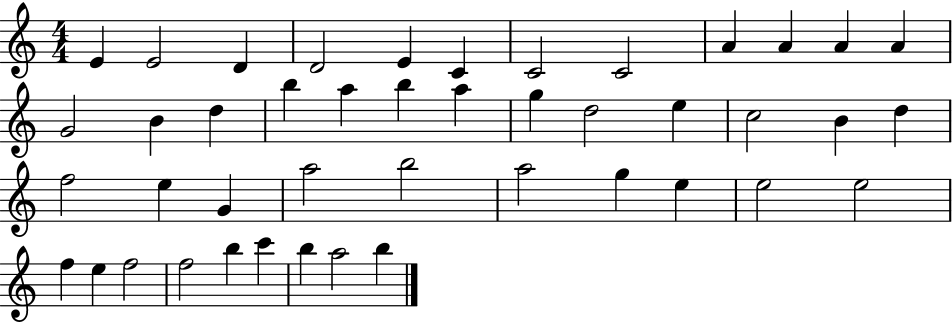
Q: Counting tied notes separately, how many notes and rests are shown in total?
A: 44